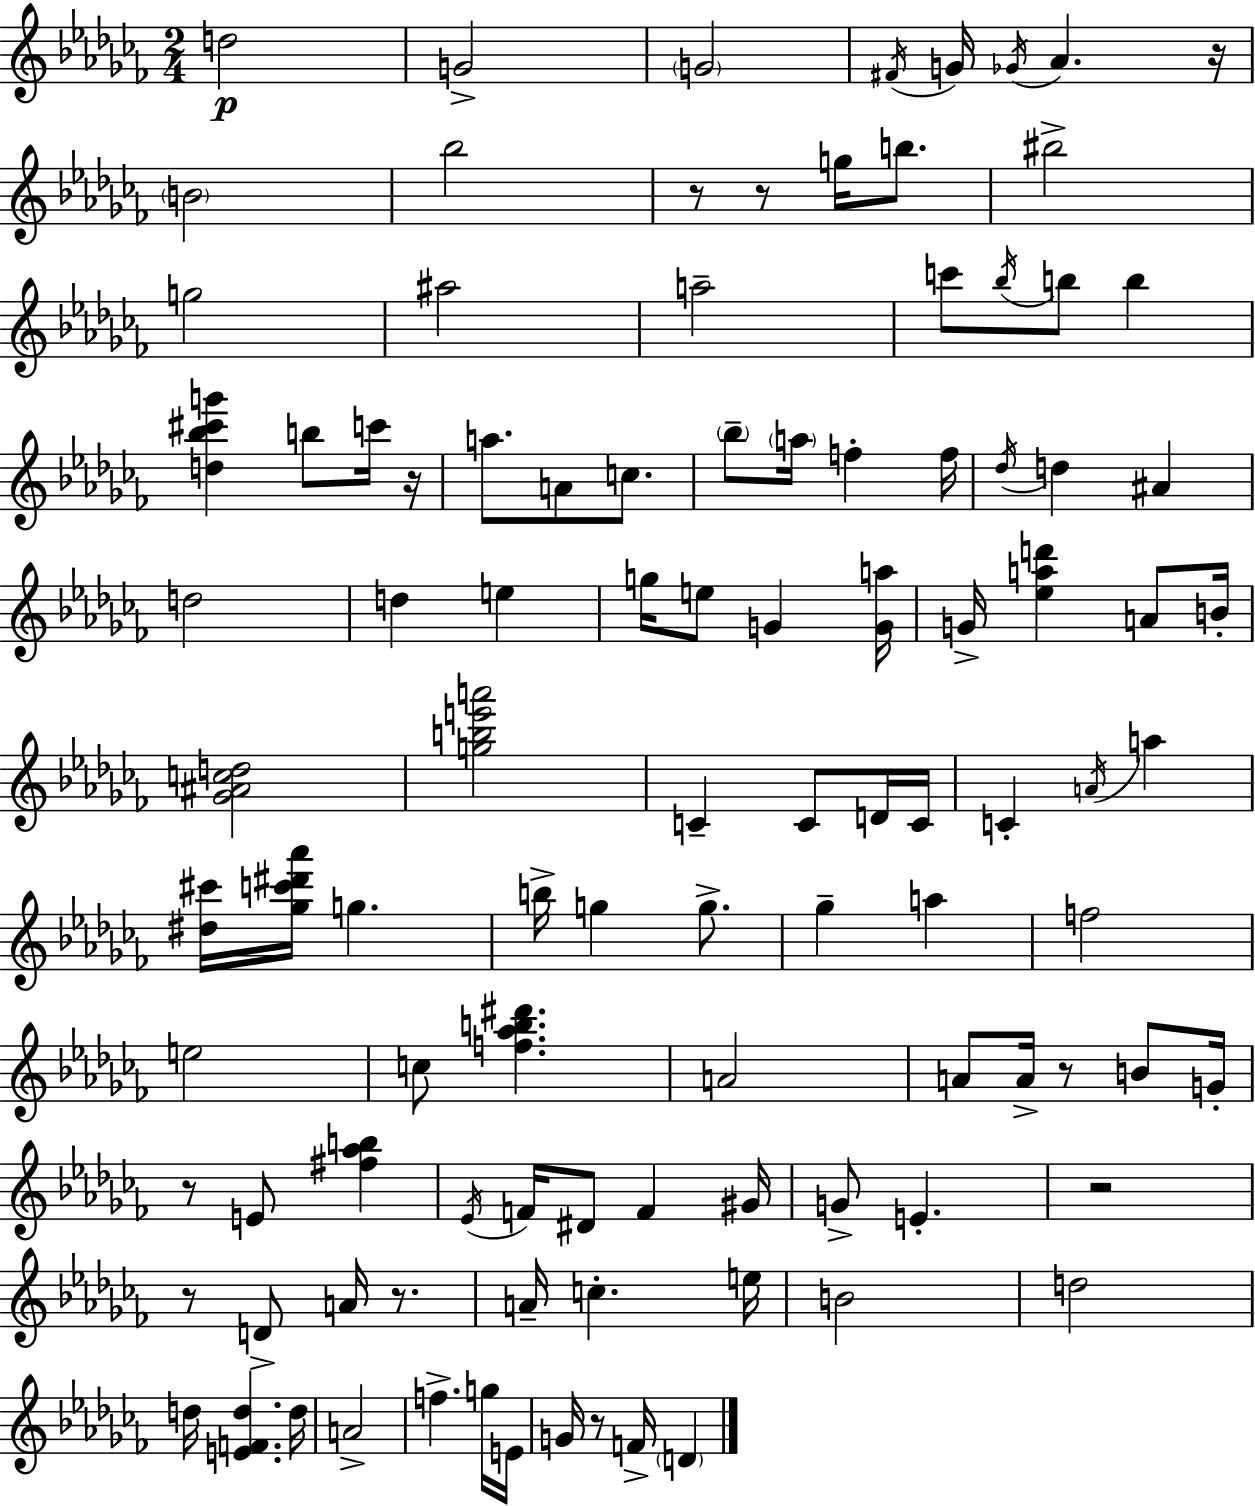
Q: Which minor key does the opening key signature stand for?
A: Ab minor